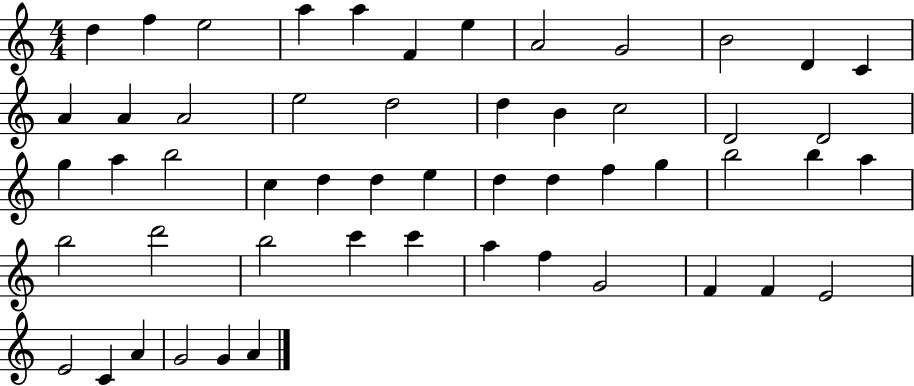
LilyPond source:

{
  \clef treble
  \numericTimeSignature
  \time 4/4
  \key c \major
  d''4 f''4 e''2 | a''4 a''4 f'4 e''4 | a'2 g'2 | b'2 d'4 c'4 | \break a'4 a'4 a'2 | e''2 d''2 | d''4 b'4 c''2 | d'2 d'2 | \break g''4 a''4 b''2 | c''4 d''4 d''4 e''4 | d''4 d''4 f''4 g''4 | b''2 b''4 a''4 | \break b''2 d'''2 | b''2 c'''4 c'''4 | a''4 f''4 g'2 | f'4 f'4 e'2 | \break e'2 c'4 a'4 | g'2 g'4 a'4 | \bar "|."
}